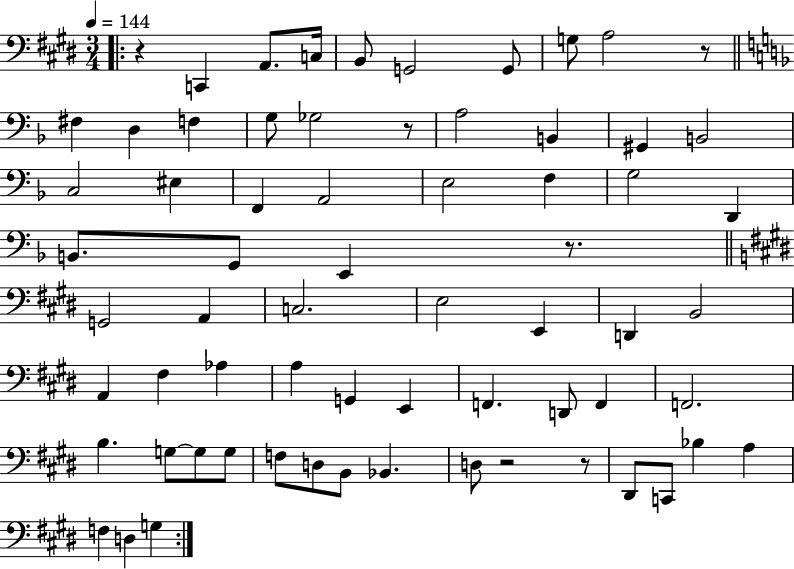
R/q C2/q A2/e. C3/s B2/e G2/h G2/e G3/e A3/h R/e F#3/q D3/q F3/q G3/e Gb3/h R/e A3/h B2/q G#2/q B2/h C3/h E#3/q F2/q A2/h E3/h F3/q G3/h D2/q B2/e. G2/e E2/q R/e. G2/h A2/q C3/h. E3/h E2/q D2/q B2/h A2/q F#3/q Ab3/q A3/q G2/q E2/q F2/q. D2/e F2/q F2/h. B3/q. G3/e G3/e G3/e F3/e D3/e B2/e Bb2/q. D3/e R/h R/e D#2/e C2/e Bb3/q A3/q F3/q D3/q G3/q